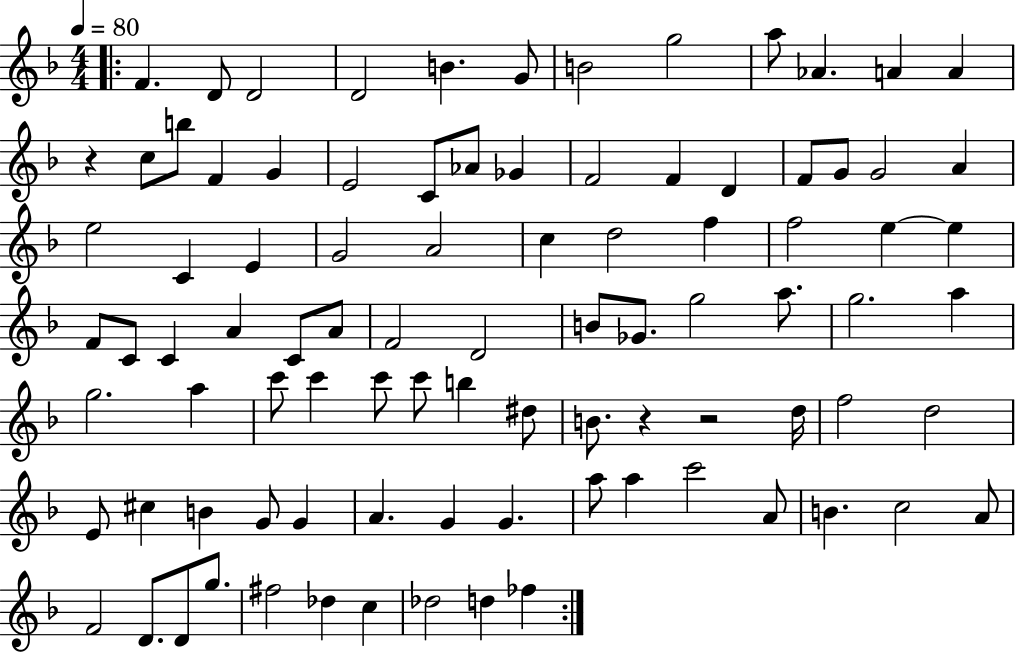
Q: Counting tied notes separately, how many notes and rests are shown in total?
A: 92